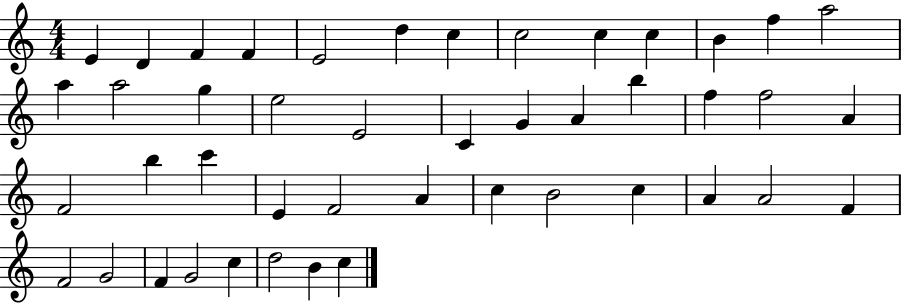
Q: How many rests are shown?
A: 0